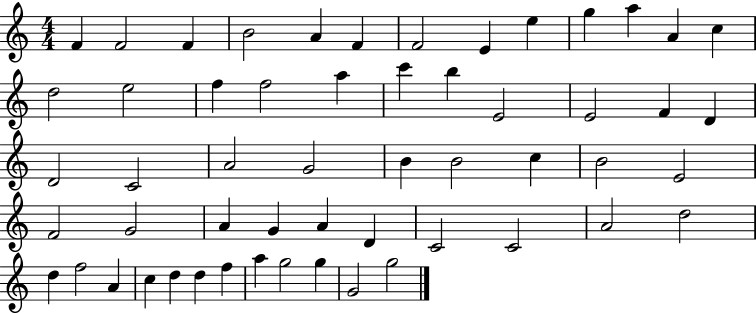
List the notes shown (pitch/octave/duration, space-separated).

F4/q F4/h F4/q B4/h A4/q F4/q F4/h E4/q E5/q G5/q A5/q A4/q C5/q D5/h E5/h F5/q F5/h A5/q C6/q B5/q E4/h E4/h F4/q D4/q D4/h C4/h A4/h G4/h B4/q B4/h C5/q B4/h E4/h F4/h G4/h A4/q G4/q A4/q D4/q C4/h C4/h A4/h D5/h D5/q F5/h A4/q C5/q D5/q D5/q F5/q A5/q G5/h G5/q G4/h G5/h